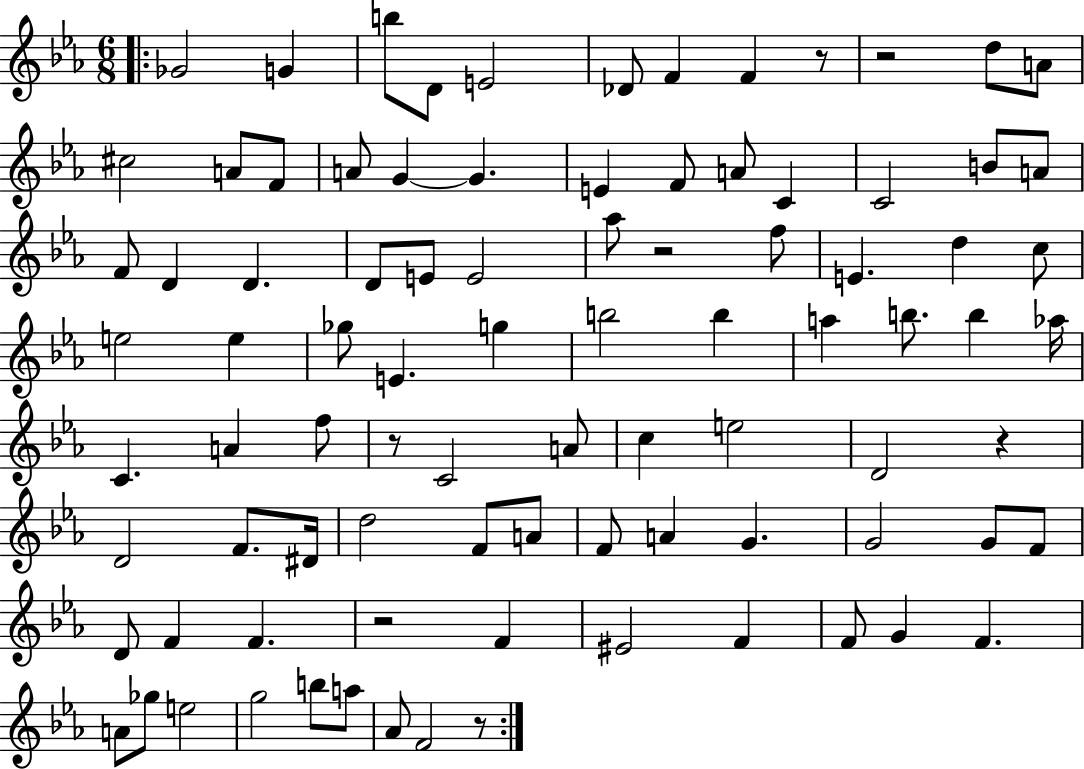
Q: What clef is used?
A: treble